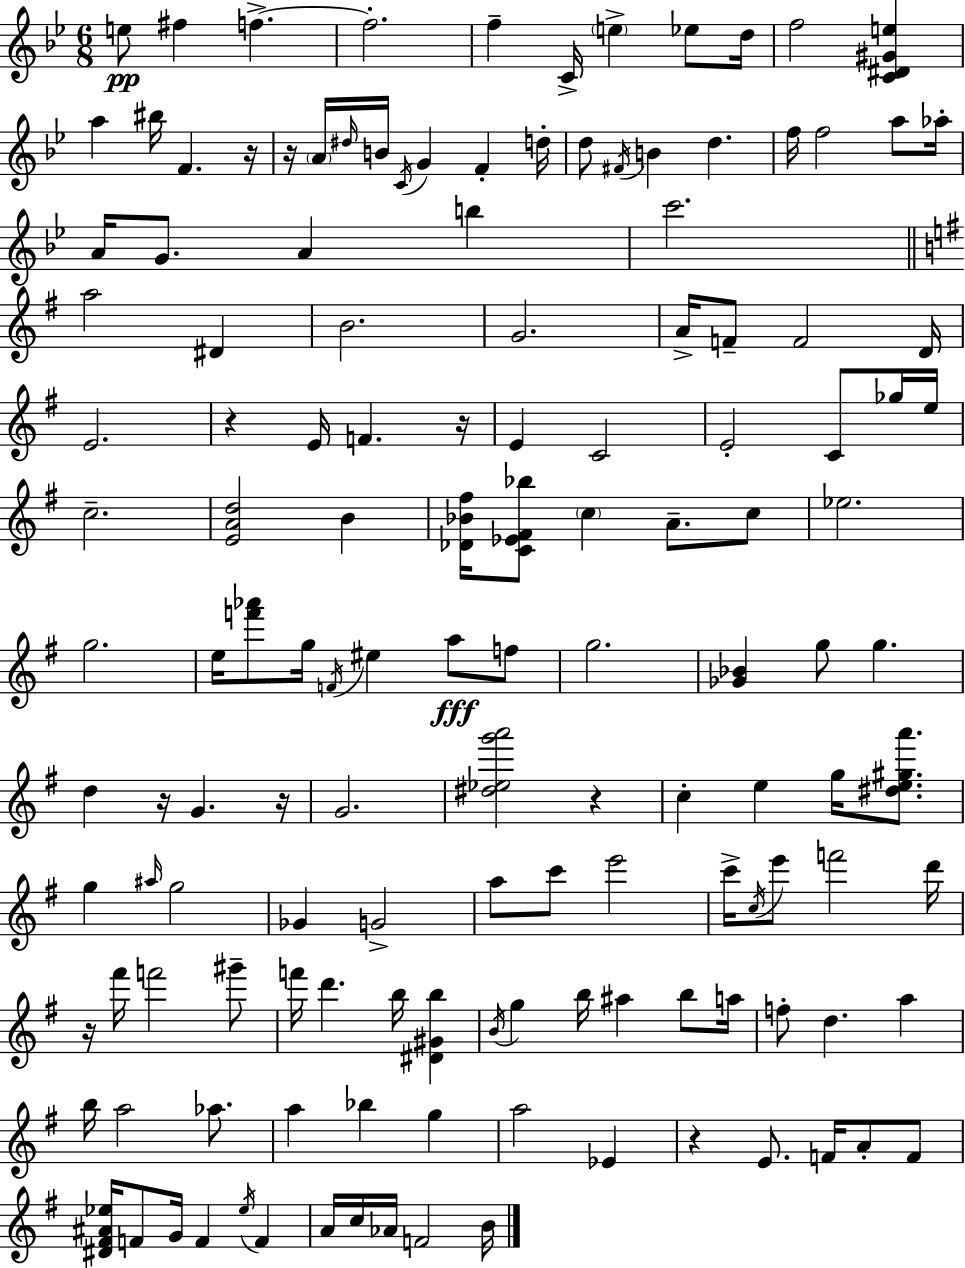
{
  \clef treble
  \numericTimeSignature
  \time 6/8
  \key bes \major
  e''8\pp fis''4 f''4.->~ | f''2.-. | f''4-- c'16-> \parenthesize e''4-> ees''8 d''16 | f''2 <c' dis' gis' e''>4 | \break a''4 bis''16 f'4. r16 | r16 \parenthesize a'16 \grace { dis''16 } b'16 \acciaccatura { c'16 } g'4 f'4-. d''16-. | d''8 \acciaccatura { fis'16 } b'4 d''4. | f''16 f''2 a''8 aes''16-. | \break a'16 g'8. a'4 b''4 | c'''2. | \bar "||" \break \key g \major a''2 dis'4 | b'2. | g'2. | a'16-> f'8-- f'2 d'16 | \break e'2. | r4 e'16 f'4. r16 | e'4 c'2 | e'2-. c'8 ges''16 e''16 | \break c''2.-- | <e' a' d''>2 b'4 | <des' bes' fis''>16 <c' ees' fis' bes''>8 \parenthesize c''4 a'8.-- c''8 | ees''2. | \break g''2. | e''16 <f''' aes'''>8 g''16 \acciaccatura { f'16 } eis''4 a''8\fff f''8 | g''2. | <ges' bes'>4 g''8 g''4. | \break d''4 r16 g'4. r16 | g'2. | <dis'' ees'' g''' a'''>2 r4 | c''4-. e''4 g''16 <dis'' e'' gis'' a'''>8. | \break g''4 \grace { ais''16 } g''2 | ges'4 g'2-> | a''8 c'''8 e'''2 | c'''16-> \acciaccatura { c''16 } e'''8 f'''2 d'''16 | \break r16 fis'''16 f'''2 gis'''8-- | f'''16 d'''4. b''16 <dis' gis' b''>4 | \acciaccatura { b'16 } g''4 b''16 ais''4 b''8 a''16 | f''8-. d''4. a''4 | \break b''16 a''2 aes''8. | a''4 bes''4 g''4 | a''2 ees'4 | r4 e'8. f'16 a'8-. f'8 | \break <dis' fis' ais' ees''>16 f'8 g'16 f'4 \acciaccatura { ees''16 } f'4 | a'16 c''16 aes'16 f'2 b'16 | \bar "|."
}